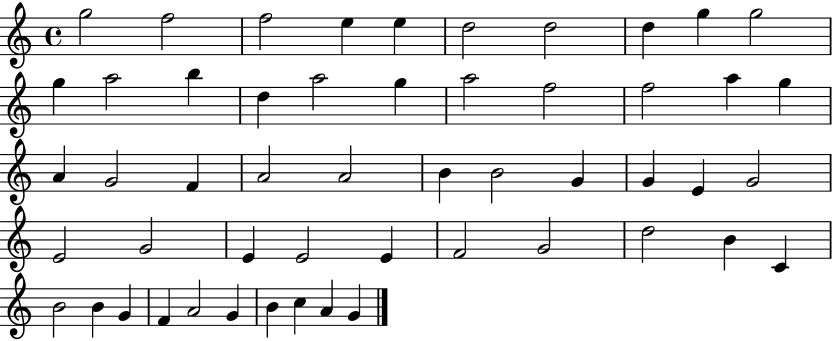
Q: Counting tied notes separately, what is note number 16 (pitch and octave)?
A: G5